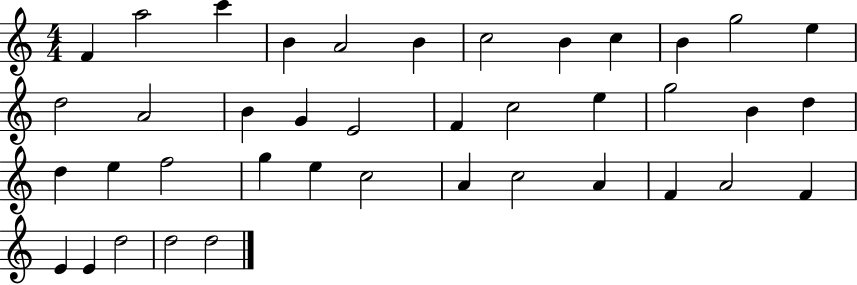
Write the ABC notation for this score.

X:1
T:
M:4/4
L:1/8
K:C
F2 a4 c'2 | B2 A4 B2 | c4 B2 c2 | B2 g4 e2 |
d4 A4 | B2 G2 E4 | F2 c4 e2 | g4 B2 d2 |
d2 e2 f4 | g2 e2 c4 | A2 c4 A2 | F2 A4 F2 |
E2 E2 d4 | d4 d4 |]